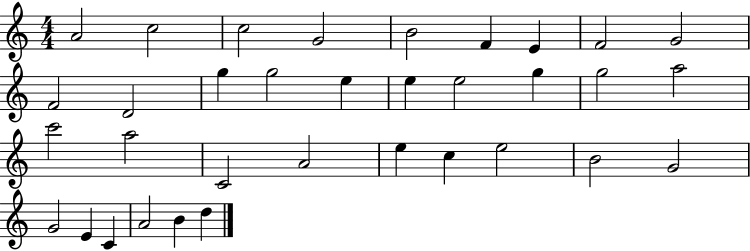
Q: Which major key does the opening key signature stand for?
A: C major